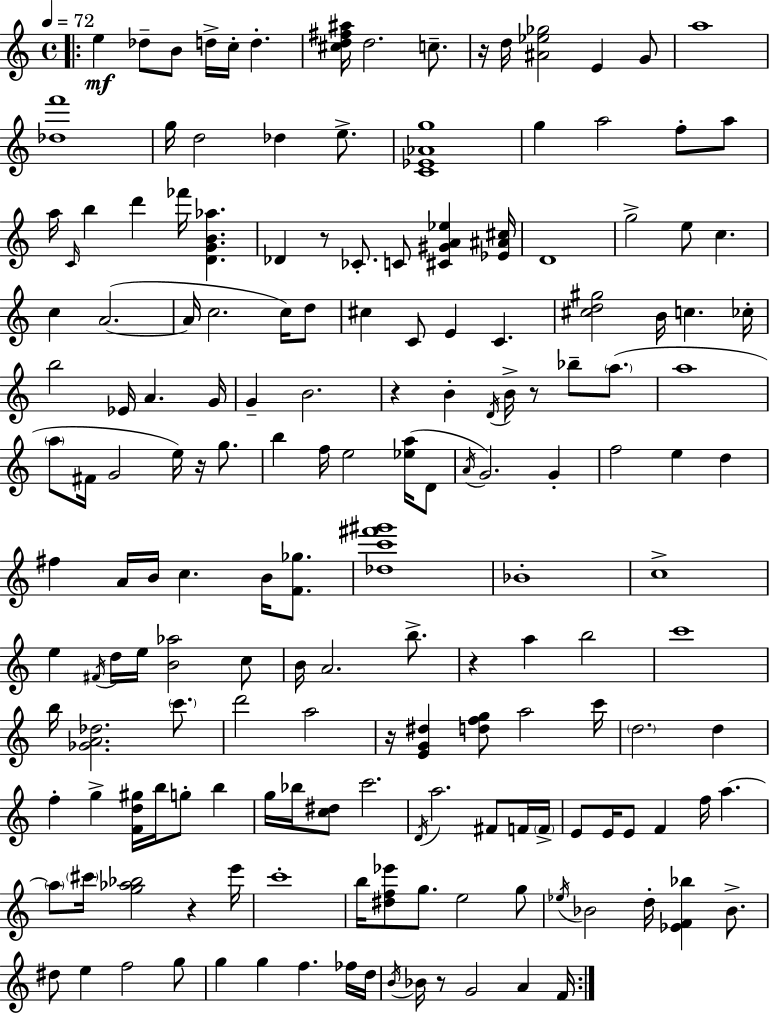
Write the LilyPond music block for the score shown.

{
  \clef treble
  \time 4/4
  \defaultTimeSignature
  \key a \minor
  \tempo 4 = 72
  \repeat volta 2 { \bar ".|:" e''4\mf des''8-- b'8 d''16-> c''16-. d''4.-. | <cis'' d'' fis'' ais''>16 d''2. c''8.-- | r16 d''16 <ais' ees'' ges''>2 e'4 g'8 | a''1 | \break <des'' f'''>1 | g''16 d''2 des''4 e''8.-> | <c' ees' aes' g''>1 | g''4 a''2 f''8-. a''8 | \break a''16 \grace { c'16 } b''4 d'''4 fes'''16 <d' g' b' aes''>4. | des'4 r8 ces'8.-. c'8 <cis' gis' a' ees''>4 <ees' ais' cis''>16 | d'1 | g''2-> e''8 c''4. | \break c''4 a'2.~( | a'16 c''2. c''16) d''8 | cis''4 c'8 e'4 c'4. | <cis'' d'' gis''>2 b'16 c''4. ces''16-. | \break b''2 ees'16 a'4. g'16 | g'4-- b'2. | r4 b'4-. \acciaccatura { d'16 } b'16-> r8 bes''8-- \parenthesize a''8.( | a''1 | \break \parenthesize a''8 fis'16 g'2 e''16) r16 g''8. | b''4 f''16 e''2 <ees'' a''>16( d'8 | \acciaccatura { a'16 } g'2.) g'4-. | f''2 e''4 d''4 | \break fis''4 a'16 b'16 c''4. b'16 <f' ges''>8. | <des'' c''' fis''' gis'''>1 | bes'1-. | c''1-> | \break e''4 \acciaccatura { fis'16 } d''16 e''16 <b' aes''>2 c''8 | b'16 a'2. b''8.-> | r4 a''4 b''2 | c'''1 | \break b''16 <ges' a' des''>2. \parenthesize c'''8. | d'''2 a''2 | r16 <e' g' dis''>4 <d'' f'' g''>8 a''2 c'''16 | \parenthesize d''2. d''4 | \break f''4-. g''4-> <f' d'' gis''>16 b''16 g''8-. b''4 | g''16 bes''16 <c'' dis''>8 c'''2. | \acciaccatura { d'16 } a''2. fis'8 f'16 \parenthesize f'16-> | e'8 e'16 e'8 f'4 f''16 a''4.~ | \break \parenthesize a''8 \parenthesize cis'''16 <g'' aes'' bes''>2 r4 e'''16 | c'''1-. | b''16 <dis'' f'' ees'''>8 g''8. e''2 g''8 | \acciaccatura { ees''16 } bes'2 d''16-. <ees' f' bes''>4 bes'8.-> | \break dis''8 e''4 f''2 g''8 | g''4 g''4 f''4. fes''16 d''16 | \acciaccatura { b'16 } bes'16 r8 g'2 a'4 f'16 | }
}